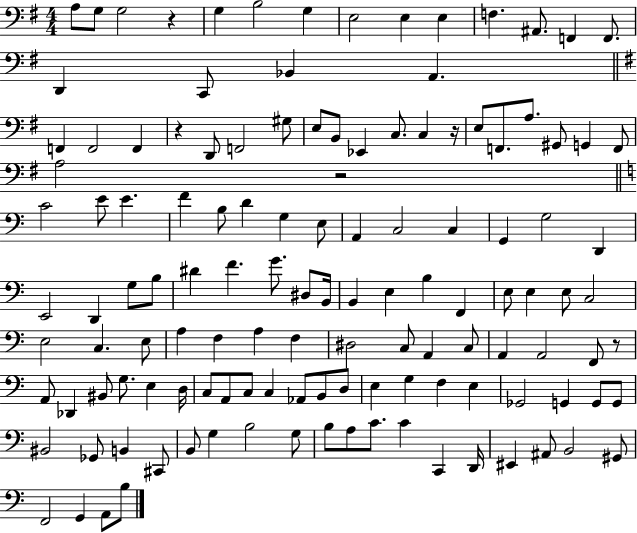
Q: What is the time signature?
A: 4/4